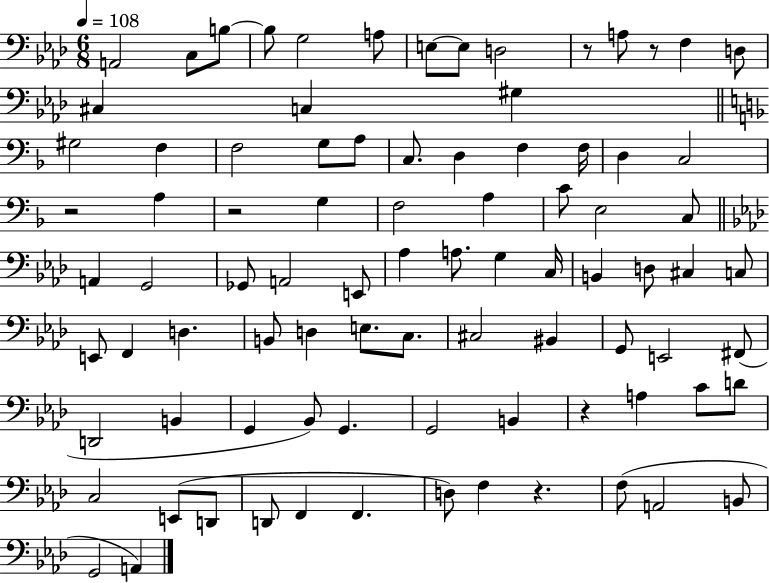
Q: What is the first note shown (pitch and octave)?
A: A2